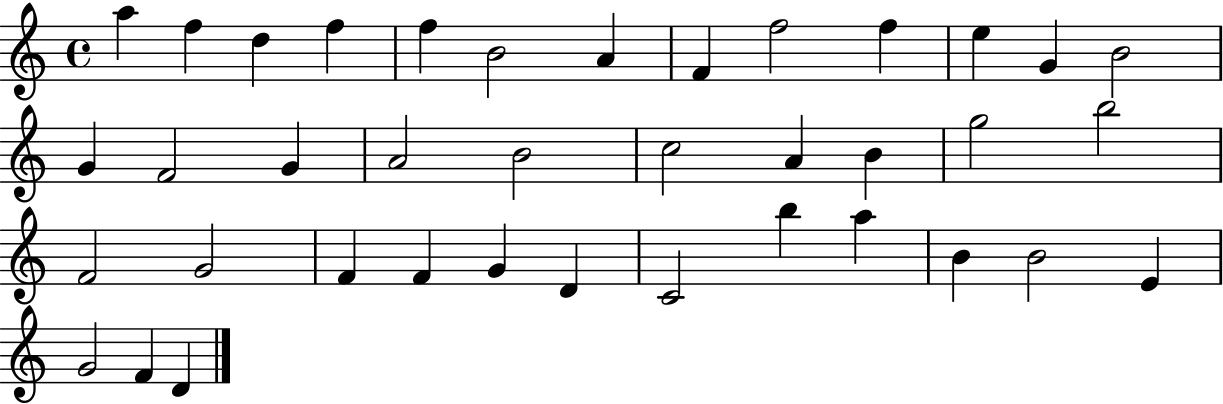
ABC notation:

X:1
T:
M:C
L:1/8
K:C
a2 f2 d2 f2 | f2 B4 A2 | F2 f4 f2 | e2 G2 B4 |
G2 F4 G2 | A4 B4 | c4 A2 B2 | g4 b4 |
F4 G4 | F2 F2 G2 D2 | C4 b2 a2 | B2 B4 E2 |
G4 F2 D2 |]